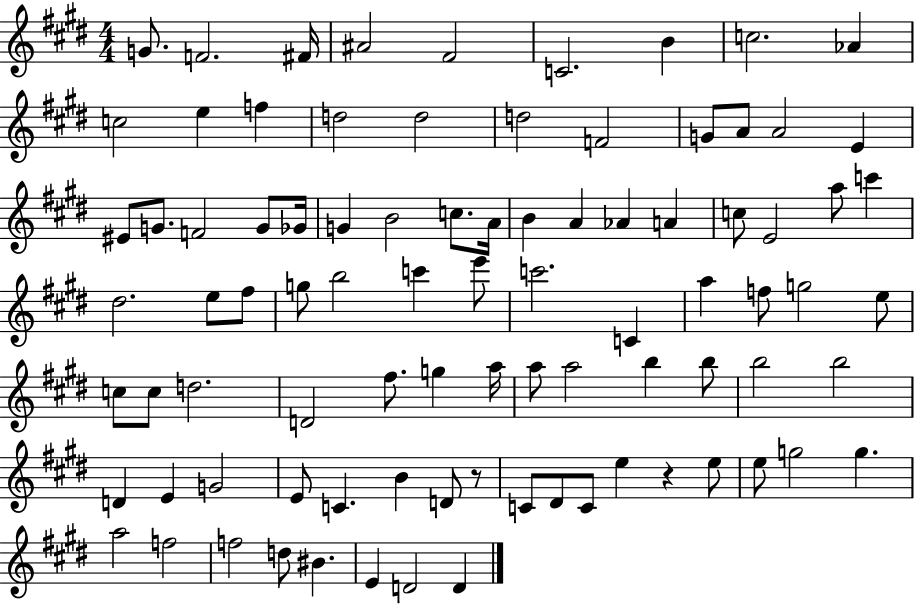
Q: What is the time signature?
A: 4/4